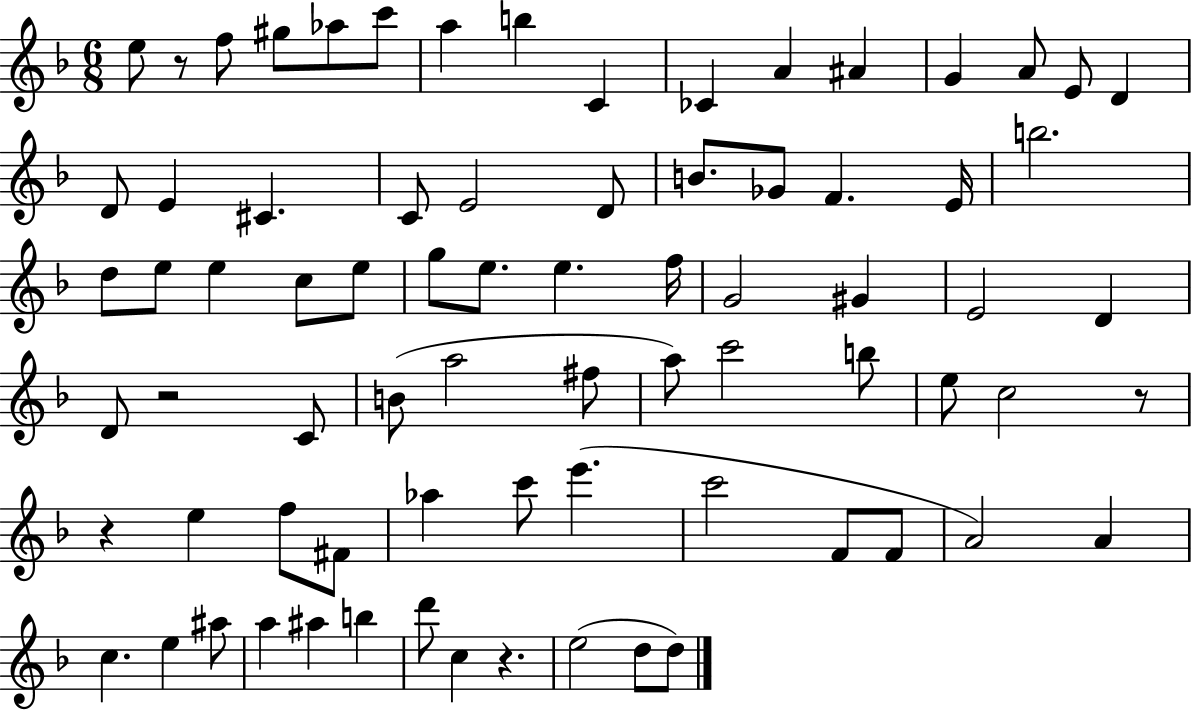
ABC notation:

X:1
T:
M:6/8
L:1/8
K:F
e z f ^g _a c' | a2 =b2 C2 | _C2 A2 ^A2 | G2 A E D2 |
D E2 ^C3 | C E4 D | =B3/2 _G F3 E/2 | =b6 |
d e e2 c e | g e3/2 e3 f/2 | G4 ^G2 | E4 D2 |
D z4 C | (=B a4 ^f | a) c'4 =b | e c4 z |
z2 e2 f ^F | _a2 c' (e'3 | c'4 F F | A4) A2 |
c3 e2 ^a | a2 ^a2 =b2 | d' c2 z3 | (e4 d d) |]